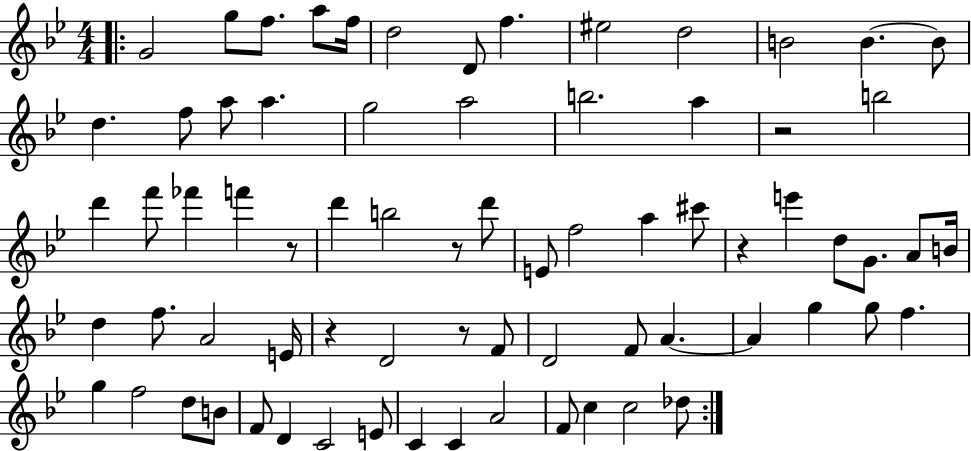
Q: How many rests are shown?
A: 6